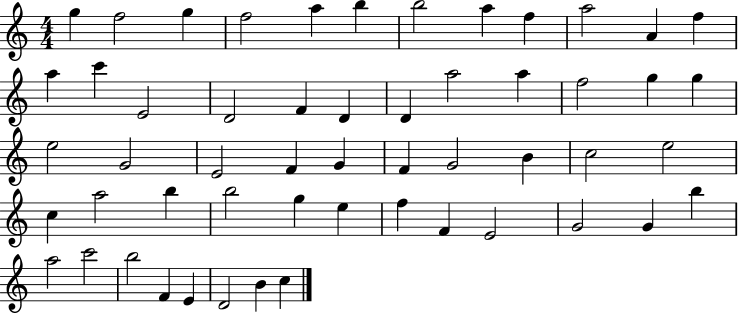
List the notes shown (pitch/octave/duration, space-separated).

G5/q F5/h G5/q F5/h A5/q B5/q B5/h A5/q F5/q A5/h A4/q F5/q A5/q C6/q E4/h D4/h F4/q D4/q D4/q A5/h A5/q F5/h G5/q G5/q E5/h G4/h E4/h F4/q G4/q F4/q G4/h B4/q C5/h E5/h C5/q A5/h B5/q B5/h G5/q E5/q F5/q F4/q E4/h G4/h G4/q B5/q A5/h C6/h B5/h F4/q E4/q D4/h B4/q C5/q